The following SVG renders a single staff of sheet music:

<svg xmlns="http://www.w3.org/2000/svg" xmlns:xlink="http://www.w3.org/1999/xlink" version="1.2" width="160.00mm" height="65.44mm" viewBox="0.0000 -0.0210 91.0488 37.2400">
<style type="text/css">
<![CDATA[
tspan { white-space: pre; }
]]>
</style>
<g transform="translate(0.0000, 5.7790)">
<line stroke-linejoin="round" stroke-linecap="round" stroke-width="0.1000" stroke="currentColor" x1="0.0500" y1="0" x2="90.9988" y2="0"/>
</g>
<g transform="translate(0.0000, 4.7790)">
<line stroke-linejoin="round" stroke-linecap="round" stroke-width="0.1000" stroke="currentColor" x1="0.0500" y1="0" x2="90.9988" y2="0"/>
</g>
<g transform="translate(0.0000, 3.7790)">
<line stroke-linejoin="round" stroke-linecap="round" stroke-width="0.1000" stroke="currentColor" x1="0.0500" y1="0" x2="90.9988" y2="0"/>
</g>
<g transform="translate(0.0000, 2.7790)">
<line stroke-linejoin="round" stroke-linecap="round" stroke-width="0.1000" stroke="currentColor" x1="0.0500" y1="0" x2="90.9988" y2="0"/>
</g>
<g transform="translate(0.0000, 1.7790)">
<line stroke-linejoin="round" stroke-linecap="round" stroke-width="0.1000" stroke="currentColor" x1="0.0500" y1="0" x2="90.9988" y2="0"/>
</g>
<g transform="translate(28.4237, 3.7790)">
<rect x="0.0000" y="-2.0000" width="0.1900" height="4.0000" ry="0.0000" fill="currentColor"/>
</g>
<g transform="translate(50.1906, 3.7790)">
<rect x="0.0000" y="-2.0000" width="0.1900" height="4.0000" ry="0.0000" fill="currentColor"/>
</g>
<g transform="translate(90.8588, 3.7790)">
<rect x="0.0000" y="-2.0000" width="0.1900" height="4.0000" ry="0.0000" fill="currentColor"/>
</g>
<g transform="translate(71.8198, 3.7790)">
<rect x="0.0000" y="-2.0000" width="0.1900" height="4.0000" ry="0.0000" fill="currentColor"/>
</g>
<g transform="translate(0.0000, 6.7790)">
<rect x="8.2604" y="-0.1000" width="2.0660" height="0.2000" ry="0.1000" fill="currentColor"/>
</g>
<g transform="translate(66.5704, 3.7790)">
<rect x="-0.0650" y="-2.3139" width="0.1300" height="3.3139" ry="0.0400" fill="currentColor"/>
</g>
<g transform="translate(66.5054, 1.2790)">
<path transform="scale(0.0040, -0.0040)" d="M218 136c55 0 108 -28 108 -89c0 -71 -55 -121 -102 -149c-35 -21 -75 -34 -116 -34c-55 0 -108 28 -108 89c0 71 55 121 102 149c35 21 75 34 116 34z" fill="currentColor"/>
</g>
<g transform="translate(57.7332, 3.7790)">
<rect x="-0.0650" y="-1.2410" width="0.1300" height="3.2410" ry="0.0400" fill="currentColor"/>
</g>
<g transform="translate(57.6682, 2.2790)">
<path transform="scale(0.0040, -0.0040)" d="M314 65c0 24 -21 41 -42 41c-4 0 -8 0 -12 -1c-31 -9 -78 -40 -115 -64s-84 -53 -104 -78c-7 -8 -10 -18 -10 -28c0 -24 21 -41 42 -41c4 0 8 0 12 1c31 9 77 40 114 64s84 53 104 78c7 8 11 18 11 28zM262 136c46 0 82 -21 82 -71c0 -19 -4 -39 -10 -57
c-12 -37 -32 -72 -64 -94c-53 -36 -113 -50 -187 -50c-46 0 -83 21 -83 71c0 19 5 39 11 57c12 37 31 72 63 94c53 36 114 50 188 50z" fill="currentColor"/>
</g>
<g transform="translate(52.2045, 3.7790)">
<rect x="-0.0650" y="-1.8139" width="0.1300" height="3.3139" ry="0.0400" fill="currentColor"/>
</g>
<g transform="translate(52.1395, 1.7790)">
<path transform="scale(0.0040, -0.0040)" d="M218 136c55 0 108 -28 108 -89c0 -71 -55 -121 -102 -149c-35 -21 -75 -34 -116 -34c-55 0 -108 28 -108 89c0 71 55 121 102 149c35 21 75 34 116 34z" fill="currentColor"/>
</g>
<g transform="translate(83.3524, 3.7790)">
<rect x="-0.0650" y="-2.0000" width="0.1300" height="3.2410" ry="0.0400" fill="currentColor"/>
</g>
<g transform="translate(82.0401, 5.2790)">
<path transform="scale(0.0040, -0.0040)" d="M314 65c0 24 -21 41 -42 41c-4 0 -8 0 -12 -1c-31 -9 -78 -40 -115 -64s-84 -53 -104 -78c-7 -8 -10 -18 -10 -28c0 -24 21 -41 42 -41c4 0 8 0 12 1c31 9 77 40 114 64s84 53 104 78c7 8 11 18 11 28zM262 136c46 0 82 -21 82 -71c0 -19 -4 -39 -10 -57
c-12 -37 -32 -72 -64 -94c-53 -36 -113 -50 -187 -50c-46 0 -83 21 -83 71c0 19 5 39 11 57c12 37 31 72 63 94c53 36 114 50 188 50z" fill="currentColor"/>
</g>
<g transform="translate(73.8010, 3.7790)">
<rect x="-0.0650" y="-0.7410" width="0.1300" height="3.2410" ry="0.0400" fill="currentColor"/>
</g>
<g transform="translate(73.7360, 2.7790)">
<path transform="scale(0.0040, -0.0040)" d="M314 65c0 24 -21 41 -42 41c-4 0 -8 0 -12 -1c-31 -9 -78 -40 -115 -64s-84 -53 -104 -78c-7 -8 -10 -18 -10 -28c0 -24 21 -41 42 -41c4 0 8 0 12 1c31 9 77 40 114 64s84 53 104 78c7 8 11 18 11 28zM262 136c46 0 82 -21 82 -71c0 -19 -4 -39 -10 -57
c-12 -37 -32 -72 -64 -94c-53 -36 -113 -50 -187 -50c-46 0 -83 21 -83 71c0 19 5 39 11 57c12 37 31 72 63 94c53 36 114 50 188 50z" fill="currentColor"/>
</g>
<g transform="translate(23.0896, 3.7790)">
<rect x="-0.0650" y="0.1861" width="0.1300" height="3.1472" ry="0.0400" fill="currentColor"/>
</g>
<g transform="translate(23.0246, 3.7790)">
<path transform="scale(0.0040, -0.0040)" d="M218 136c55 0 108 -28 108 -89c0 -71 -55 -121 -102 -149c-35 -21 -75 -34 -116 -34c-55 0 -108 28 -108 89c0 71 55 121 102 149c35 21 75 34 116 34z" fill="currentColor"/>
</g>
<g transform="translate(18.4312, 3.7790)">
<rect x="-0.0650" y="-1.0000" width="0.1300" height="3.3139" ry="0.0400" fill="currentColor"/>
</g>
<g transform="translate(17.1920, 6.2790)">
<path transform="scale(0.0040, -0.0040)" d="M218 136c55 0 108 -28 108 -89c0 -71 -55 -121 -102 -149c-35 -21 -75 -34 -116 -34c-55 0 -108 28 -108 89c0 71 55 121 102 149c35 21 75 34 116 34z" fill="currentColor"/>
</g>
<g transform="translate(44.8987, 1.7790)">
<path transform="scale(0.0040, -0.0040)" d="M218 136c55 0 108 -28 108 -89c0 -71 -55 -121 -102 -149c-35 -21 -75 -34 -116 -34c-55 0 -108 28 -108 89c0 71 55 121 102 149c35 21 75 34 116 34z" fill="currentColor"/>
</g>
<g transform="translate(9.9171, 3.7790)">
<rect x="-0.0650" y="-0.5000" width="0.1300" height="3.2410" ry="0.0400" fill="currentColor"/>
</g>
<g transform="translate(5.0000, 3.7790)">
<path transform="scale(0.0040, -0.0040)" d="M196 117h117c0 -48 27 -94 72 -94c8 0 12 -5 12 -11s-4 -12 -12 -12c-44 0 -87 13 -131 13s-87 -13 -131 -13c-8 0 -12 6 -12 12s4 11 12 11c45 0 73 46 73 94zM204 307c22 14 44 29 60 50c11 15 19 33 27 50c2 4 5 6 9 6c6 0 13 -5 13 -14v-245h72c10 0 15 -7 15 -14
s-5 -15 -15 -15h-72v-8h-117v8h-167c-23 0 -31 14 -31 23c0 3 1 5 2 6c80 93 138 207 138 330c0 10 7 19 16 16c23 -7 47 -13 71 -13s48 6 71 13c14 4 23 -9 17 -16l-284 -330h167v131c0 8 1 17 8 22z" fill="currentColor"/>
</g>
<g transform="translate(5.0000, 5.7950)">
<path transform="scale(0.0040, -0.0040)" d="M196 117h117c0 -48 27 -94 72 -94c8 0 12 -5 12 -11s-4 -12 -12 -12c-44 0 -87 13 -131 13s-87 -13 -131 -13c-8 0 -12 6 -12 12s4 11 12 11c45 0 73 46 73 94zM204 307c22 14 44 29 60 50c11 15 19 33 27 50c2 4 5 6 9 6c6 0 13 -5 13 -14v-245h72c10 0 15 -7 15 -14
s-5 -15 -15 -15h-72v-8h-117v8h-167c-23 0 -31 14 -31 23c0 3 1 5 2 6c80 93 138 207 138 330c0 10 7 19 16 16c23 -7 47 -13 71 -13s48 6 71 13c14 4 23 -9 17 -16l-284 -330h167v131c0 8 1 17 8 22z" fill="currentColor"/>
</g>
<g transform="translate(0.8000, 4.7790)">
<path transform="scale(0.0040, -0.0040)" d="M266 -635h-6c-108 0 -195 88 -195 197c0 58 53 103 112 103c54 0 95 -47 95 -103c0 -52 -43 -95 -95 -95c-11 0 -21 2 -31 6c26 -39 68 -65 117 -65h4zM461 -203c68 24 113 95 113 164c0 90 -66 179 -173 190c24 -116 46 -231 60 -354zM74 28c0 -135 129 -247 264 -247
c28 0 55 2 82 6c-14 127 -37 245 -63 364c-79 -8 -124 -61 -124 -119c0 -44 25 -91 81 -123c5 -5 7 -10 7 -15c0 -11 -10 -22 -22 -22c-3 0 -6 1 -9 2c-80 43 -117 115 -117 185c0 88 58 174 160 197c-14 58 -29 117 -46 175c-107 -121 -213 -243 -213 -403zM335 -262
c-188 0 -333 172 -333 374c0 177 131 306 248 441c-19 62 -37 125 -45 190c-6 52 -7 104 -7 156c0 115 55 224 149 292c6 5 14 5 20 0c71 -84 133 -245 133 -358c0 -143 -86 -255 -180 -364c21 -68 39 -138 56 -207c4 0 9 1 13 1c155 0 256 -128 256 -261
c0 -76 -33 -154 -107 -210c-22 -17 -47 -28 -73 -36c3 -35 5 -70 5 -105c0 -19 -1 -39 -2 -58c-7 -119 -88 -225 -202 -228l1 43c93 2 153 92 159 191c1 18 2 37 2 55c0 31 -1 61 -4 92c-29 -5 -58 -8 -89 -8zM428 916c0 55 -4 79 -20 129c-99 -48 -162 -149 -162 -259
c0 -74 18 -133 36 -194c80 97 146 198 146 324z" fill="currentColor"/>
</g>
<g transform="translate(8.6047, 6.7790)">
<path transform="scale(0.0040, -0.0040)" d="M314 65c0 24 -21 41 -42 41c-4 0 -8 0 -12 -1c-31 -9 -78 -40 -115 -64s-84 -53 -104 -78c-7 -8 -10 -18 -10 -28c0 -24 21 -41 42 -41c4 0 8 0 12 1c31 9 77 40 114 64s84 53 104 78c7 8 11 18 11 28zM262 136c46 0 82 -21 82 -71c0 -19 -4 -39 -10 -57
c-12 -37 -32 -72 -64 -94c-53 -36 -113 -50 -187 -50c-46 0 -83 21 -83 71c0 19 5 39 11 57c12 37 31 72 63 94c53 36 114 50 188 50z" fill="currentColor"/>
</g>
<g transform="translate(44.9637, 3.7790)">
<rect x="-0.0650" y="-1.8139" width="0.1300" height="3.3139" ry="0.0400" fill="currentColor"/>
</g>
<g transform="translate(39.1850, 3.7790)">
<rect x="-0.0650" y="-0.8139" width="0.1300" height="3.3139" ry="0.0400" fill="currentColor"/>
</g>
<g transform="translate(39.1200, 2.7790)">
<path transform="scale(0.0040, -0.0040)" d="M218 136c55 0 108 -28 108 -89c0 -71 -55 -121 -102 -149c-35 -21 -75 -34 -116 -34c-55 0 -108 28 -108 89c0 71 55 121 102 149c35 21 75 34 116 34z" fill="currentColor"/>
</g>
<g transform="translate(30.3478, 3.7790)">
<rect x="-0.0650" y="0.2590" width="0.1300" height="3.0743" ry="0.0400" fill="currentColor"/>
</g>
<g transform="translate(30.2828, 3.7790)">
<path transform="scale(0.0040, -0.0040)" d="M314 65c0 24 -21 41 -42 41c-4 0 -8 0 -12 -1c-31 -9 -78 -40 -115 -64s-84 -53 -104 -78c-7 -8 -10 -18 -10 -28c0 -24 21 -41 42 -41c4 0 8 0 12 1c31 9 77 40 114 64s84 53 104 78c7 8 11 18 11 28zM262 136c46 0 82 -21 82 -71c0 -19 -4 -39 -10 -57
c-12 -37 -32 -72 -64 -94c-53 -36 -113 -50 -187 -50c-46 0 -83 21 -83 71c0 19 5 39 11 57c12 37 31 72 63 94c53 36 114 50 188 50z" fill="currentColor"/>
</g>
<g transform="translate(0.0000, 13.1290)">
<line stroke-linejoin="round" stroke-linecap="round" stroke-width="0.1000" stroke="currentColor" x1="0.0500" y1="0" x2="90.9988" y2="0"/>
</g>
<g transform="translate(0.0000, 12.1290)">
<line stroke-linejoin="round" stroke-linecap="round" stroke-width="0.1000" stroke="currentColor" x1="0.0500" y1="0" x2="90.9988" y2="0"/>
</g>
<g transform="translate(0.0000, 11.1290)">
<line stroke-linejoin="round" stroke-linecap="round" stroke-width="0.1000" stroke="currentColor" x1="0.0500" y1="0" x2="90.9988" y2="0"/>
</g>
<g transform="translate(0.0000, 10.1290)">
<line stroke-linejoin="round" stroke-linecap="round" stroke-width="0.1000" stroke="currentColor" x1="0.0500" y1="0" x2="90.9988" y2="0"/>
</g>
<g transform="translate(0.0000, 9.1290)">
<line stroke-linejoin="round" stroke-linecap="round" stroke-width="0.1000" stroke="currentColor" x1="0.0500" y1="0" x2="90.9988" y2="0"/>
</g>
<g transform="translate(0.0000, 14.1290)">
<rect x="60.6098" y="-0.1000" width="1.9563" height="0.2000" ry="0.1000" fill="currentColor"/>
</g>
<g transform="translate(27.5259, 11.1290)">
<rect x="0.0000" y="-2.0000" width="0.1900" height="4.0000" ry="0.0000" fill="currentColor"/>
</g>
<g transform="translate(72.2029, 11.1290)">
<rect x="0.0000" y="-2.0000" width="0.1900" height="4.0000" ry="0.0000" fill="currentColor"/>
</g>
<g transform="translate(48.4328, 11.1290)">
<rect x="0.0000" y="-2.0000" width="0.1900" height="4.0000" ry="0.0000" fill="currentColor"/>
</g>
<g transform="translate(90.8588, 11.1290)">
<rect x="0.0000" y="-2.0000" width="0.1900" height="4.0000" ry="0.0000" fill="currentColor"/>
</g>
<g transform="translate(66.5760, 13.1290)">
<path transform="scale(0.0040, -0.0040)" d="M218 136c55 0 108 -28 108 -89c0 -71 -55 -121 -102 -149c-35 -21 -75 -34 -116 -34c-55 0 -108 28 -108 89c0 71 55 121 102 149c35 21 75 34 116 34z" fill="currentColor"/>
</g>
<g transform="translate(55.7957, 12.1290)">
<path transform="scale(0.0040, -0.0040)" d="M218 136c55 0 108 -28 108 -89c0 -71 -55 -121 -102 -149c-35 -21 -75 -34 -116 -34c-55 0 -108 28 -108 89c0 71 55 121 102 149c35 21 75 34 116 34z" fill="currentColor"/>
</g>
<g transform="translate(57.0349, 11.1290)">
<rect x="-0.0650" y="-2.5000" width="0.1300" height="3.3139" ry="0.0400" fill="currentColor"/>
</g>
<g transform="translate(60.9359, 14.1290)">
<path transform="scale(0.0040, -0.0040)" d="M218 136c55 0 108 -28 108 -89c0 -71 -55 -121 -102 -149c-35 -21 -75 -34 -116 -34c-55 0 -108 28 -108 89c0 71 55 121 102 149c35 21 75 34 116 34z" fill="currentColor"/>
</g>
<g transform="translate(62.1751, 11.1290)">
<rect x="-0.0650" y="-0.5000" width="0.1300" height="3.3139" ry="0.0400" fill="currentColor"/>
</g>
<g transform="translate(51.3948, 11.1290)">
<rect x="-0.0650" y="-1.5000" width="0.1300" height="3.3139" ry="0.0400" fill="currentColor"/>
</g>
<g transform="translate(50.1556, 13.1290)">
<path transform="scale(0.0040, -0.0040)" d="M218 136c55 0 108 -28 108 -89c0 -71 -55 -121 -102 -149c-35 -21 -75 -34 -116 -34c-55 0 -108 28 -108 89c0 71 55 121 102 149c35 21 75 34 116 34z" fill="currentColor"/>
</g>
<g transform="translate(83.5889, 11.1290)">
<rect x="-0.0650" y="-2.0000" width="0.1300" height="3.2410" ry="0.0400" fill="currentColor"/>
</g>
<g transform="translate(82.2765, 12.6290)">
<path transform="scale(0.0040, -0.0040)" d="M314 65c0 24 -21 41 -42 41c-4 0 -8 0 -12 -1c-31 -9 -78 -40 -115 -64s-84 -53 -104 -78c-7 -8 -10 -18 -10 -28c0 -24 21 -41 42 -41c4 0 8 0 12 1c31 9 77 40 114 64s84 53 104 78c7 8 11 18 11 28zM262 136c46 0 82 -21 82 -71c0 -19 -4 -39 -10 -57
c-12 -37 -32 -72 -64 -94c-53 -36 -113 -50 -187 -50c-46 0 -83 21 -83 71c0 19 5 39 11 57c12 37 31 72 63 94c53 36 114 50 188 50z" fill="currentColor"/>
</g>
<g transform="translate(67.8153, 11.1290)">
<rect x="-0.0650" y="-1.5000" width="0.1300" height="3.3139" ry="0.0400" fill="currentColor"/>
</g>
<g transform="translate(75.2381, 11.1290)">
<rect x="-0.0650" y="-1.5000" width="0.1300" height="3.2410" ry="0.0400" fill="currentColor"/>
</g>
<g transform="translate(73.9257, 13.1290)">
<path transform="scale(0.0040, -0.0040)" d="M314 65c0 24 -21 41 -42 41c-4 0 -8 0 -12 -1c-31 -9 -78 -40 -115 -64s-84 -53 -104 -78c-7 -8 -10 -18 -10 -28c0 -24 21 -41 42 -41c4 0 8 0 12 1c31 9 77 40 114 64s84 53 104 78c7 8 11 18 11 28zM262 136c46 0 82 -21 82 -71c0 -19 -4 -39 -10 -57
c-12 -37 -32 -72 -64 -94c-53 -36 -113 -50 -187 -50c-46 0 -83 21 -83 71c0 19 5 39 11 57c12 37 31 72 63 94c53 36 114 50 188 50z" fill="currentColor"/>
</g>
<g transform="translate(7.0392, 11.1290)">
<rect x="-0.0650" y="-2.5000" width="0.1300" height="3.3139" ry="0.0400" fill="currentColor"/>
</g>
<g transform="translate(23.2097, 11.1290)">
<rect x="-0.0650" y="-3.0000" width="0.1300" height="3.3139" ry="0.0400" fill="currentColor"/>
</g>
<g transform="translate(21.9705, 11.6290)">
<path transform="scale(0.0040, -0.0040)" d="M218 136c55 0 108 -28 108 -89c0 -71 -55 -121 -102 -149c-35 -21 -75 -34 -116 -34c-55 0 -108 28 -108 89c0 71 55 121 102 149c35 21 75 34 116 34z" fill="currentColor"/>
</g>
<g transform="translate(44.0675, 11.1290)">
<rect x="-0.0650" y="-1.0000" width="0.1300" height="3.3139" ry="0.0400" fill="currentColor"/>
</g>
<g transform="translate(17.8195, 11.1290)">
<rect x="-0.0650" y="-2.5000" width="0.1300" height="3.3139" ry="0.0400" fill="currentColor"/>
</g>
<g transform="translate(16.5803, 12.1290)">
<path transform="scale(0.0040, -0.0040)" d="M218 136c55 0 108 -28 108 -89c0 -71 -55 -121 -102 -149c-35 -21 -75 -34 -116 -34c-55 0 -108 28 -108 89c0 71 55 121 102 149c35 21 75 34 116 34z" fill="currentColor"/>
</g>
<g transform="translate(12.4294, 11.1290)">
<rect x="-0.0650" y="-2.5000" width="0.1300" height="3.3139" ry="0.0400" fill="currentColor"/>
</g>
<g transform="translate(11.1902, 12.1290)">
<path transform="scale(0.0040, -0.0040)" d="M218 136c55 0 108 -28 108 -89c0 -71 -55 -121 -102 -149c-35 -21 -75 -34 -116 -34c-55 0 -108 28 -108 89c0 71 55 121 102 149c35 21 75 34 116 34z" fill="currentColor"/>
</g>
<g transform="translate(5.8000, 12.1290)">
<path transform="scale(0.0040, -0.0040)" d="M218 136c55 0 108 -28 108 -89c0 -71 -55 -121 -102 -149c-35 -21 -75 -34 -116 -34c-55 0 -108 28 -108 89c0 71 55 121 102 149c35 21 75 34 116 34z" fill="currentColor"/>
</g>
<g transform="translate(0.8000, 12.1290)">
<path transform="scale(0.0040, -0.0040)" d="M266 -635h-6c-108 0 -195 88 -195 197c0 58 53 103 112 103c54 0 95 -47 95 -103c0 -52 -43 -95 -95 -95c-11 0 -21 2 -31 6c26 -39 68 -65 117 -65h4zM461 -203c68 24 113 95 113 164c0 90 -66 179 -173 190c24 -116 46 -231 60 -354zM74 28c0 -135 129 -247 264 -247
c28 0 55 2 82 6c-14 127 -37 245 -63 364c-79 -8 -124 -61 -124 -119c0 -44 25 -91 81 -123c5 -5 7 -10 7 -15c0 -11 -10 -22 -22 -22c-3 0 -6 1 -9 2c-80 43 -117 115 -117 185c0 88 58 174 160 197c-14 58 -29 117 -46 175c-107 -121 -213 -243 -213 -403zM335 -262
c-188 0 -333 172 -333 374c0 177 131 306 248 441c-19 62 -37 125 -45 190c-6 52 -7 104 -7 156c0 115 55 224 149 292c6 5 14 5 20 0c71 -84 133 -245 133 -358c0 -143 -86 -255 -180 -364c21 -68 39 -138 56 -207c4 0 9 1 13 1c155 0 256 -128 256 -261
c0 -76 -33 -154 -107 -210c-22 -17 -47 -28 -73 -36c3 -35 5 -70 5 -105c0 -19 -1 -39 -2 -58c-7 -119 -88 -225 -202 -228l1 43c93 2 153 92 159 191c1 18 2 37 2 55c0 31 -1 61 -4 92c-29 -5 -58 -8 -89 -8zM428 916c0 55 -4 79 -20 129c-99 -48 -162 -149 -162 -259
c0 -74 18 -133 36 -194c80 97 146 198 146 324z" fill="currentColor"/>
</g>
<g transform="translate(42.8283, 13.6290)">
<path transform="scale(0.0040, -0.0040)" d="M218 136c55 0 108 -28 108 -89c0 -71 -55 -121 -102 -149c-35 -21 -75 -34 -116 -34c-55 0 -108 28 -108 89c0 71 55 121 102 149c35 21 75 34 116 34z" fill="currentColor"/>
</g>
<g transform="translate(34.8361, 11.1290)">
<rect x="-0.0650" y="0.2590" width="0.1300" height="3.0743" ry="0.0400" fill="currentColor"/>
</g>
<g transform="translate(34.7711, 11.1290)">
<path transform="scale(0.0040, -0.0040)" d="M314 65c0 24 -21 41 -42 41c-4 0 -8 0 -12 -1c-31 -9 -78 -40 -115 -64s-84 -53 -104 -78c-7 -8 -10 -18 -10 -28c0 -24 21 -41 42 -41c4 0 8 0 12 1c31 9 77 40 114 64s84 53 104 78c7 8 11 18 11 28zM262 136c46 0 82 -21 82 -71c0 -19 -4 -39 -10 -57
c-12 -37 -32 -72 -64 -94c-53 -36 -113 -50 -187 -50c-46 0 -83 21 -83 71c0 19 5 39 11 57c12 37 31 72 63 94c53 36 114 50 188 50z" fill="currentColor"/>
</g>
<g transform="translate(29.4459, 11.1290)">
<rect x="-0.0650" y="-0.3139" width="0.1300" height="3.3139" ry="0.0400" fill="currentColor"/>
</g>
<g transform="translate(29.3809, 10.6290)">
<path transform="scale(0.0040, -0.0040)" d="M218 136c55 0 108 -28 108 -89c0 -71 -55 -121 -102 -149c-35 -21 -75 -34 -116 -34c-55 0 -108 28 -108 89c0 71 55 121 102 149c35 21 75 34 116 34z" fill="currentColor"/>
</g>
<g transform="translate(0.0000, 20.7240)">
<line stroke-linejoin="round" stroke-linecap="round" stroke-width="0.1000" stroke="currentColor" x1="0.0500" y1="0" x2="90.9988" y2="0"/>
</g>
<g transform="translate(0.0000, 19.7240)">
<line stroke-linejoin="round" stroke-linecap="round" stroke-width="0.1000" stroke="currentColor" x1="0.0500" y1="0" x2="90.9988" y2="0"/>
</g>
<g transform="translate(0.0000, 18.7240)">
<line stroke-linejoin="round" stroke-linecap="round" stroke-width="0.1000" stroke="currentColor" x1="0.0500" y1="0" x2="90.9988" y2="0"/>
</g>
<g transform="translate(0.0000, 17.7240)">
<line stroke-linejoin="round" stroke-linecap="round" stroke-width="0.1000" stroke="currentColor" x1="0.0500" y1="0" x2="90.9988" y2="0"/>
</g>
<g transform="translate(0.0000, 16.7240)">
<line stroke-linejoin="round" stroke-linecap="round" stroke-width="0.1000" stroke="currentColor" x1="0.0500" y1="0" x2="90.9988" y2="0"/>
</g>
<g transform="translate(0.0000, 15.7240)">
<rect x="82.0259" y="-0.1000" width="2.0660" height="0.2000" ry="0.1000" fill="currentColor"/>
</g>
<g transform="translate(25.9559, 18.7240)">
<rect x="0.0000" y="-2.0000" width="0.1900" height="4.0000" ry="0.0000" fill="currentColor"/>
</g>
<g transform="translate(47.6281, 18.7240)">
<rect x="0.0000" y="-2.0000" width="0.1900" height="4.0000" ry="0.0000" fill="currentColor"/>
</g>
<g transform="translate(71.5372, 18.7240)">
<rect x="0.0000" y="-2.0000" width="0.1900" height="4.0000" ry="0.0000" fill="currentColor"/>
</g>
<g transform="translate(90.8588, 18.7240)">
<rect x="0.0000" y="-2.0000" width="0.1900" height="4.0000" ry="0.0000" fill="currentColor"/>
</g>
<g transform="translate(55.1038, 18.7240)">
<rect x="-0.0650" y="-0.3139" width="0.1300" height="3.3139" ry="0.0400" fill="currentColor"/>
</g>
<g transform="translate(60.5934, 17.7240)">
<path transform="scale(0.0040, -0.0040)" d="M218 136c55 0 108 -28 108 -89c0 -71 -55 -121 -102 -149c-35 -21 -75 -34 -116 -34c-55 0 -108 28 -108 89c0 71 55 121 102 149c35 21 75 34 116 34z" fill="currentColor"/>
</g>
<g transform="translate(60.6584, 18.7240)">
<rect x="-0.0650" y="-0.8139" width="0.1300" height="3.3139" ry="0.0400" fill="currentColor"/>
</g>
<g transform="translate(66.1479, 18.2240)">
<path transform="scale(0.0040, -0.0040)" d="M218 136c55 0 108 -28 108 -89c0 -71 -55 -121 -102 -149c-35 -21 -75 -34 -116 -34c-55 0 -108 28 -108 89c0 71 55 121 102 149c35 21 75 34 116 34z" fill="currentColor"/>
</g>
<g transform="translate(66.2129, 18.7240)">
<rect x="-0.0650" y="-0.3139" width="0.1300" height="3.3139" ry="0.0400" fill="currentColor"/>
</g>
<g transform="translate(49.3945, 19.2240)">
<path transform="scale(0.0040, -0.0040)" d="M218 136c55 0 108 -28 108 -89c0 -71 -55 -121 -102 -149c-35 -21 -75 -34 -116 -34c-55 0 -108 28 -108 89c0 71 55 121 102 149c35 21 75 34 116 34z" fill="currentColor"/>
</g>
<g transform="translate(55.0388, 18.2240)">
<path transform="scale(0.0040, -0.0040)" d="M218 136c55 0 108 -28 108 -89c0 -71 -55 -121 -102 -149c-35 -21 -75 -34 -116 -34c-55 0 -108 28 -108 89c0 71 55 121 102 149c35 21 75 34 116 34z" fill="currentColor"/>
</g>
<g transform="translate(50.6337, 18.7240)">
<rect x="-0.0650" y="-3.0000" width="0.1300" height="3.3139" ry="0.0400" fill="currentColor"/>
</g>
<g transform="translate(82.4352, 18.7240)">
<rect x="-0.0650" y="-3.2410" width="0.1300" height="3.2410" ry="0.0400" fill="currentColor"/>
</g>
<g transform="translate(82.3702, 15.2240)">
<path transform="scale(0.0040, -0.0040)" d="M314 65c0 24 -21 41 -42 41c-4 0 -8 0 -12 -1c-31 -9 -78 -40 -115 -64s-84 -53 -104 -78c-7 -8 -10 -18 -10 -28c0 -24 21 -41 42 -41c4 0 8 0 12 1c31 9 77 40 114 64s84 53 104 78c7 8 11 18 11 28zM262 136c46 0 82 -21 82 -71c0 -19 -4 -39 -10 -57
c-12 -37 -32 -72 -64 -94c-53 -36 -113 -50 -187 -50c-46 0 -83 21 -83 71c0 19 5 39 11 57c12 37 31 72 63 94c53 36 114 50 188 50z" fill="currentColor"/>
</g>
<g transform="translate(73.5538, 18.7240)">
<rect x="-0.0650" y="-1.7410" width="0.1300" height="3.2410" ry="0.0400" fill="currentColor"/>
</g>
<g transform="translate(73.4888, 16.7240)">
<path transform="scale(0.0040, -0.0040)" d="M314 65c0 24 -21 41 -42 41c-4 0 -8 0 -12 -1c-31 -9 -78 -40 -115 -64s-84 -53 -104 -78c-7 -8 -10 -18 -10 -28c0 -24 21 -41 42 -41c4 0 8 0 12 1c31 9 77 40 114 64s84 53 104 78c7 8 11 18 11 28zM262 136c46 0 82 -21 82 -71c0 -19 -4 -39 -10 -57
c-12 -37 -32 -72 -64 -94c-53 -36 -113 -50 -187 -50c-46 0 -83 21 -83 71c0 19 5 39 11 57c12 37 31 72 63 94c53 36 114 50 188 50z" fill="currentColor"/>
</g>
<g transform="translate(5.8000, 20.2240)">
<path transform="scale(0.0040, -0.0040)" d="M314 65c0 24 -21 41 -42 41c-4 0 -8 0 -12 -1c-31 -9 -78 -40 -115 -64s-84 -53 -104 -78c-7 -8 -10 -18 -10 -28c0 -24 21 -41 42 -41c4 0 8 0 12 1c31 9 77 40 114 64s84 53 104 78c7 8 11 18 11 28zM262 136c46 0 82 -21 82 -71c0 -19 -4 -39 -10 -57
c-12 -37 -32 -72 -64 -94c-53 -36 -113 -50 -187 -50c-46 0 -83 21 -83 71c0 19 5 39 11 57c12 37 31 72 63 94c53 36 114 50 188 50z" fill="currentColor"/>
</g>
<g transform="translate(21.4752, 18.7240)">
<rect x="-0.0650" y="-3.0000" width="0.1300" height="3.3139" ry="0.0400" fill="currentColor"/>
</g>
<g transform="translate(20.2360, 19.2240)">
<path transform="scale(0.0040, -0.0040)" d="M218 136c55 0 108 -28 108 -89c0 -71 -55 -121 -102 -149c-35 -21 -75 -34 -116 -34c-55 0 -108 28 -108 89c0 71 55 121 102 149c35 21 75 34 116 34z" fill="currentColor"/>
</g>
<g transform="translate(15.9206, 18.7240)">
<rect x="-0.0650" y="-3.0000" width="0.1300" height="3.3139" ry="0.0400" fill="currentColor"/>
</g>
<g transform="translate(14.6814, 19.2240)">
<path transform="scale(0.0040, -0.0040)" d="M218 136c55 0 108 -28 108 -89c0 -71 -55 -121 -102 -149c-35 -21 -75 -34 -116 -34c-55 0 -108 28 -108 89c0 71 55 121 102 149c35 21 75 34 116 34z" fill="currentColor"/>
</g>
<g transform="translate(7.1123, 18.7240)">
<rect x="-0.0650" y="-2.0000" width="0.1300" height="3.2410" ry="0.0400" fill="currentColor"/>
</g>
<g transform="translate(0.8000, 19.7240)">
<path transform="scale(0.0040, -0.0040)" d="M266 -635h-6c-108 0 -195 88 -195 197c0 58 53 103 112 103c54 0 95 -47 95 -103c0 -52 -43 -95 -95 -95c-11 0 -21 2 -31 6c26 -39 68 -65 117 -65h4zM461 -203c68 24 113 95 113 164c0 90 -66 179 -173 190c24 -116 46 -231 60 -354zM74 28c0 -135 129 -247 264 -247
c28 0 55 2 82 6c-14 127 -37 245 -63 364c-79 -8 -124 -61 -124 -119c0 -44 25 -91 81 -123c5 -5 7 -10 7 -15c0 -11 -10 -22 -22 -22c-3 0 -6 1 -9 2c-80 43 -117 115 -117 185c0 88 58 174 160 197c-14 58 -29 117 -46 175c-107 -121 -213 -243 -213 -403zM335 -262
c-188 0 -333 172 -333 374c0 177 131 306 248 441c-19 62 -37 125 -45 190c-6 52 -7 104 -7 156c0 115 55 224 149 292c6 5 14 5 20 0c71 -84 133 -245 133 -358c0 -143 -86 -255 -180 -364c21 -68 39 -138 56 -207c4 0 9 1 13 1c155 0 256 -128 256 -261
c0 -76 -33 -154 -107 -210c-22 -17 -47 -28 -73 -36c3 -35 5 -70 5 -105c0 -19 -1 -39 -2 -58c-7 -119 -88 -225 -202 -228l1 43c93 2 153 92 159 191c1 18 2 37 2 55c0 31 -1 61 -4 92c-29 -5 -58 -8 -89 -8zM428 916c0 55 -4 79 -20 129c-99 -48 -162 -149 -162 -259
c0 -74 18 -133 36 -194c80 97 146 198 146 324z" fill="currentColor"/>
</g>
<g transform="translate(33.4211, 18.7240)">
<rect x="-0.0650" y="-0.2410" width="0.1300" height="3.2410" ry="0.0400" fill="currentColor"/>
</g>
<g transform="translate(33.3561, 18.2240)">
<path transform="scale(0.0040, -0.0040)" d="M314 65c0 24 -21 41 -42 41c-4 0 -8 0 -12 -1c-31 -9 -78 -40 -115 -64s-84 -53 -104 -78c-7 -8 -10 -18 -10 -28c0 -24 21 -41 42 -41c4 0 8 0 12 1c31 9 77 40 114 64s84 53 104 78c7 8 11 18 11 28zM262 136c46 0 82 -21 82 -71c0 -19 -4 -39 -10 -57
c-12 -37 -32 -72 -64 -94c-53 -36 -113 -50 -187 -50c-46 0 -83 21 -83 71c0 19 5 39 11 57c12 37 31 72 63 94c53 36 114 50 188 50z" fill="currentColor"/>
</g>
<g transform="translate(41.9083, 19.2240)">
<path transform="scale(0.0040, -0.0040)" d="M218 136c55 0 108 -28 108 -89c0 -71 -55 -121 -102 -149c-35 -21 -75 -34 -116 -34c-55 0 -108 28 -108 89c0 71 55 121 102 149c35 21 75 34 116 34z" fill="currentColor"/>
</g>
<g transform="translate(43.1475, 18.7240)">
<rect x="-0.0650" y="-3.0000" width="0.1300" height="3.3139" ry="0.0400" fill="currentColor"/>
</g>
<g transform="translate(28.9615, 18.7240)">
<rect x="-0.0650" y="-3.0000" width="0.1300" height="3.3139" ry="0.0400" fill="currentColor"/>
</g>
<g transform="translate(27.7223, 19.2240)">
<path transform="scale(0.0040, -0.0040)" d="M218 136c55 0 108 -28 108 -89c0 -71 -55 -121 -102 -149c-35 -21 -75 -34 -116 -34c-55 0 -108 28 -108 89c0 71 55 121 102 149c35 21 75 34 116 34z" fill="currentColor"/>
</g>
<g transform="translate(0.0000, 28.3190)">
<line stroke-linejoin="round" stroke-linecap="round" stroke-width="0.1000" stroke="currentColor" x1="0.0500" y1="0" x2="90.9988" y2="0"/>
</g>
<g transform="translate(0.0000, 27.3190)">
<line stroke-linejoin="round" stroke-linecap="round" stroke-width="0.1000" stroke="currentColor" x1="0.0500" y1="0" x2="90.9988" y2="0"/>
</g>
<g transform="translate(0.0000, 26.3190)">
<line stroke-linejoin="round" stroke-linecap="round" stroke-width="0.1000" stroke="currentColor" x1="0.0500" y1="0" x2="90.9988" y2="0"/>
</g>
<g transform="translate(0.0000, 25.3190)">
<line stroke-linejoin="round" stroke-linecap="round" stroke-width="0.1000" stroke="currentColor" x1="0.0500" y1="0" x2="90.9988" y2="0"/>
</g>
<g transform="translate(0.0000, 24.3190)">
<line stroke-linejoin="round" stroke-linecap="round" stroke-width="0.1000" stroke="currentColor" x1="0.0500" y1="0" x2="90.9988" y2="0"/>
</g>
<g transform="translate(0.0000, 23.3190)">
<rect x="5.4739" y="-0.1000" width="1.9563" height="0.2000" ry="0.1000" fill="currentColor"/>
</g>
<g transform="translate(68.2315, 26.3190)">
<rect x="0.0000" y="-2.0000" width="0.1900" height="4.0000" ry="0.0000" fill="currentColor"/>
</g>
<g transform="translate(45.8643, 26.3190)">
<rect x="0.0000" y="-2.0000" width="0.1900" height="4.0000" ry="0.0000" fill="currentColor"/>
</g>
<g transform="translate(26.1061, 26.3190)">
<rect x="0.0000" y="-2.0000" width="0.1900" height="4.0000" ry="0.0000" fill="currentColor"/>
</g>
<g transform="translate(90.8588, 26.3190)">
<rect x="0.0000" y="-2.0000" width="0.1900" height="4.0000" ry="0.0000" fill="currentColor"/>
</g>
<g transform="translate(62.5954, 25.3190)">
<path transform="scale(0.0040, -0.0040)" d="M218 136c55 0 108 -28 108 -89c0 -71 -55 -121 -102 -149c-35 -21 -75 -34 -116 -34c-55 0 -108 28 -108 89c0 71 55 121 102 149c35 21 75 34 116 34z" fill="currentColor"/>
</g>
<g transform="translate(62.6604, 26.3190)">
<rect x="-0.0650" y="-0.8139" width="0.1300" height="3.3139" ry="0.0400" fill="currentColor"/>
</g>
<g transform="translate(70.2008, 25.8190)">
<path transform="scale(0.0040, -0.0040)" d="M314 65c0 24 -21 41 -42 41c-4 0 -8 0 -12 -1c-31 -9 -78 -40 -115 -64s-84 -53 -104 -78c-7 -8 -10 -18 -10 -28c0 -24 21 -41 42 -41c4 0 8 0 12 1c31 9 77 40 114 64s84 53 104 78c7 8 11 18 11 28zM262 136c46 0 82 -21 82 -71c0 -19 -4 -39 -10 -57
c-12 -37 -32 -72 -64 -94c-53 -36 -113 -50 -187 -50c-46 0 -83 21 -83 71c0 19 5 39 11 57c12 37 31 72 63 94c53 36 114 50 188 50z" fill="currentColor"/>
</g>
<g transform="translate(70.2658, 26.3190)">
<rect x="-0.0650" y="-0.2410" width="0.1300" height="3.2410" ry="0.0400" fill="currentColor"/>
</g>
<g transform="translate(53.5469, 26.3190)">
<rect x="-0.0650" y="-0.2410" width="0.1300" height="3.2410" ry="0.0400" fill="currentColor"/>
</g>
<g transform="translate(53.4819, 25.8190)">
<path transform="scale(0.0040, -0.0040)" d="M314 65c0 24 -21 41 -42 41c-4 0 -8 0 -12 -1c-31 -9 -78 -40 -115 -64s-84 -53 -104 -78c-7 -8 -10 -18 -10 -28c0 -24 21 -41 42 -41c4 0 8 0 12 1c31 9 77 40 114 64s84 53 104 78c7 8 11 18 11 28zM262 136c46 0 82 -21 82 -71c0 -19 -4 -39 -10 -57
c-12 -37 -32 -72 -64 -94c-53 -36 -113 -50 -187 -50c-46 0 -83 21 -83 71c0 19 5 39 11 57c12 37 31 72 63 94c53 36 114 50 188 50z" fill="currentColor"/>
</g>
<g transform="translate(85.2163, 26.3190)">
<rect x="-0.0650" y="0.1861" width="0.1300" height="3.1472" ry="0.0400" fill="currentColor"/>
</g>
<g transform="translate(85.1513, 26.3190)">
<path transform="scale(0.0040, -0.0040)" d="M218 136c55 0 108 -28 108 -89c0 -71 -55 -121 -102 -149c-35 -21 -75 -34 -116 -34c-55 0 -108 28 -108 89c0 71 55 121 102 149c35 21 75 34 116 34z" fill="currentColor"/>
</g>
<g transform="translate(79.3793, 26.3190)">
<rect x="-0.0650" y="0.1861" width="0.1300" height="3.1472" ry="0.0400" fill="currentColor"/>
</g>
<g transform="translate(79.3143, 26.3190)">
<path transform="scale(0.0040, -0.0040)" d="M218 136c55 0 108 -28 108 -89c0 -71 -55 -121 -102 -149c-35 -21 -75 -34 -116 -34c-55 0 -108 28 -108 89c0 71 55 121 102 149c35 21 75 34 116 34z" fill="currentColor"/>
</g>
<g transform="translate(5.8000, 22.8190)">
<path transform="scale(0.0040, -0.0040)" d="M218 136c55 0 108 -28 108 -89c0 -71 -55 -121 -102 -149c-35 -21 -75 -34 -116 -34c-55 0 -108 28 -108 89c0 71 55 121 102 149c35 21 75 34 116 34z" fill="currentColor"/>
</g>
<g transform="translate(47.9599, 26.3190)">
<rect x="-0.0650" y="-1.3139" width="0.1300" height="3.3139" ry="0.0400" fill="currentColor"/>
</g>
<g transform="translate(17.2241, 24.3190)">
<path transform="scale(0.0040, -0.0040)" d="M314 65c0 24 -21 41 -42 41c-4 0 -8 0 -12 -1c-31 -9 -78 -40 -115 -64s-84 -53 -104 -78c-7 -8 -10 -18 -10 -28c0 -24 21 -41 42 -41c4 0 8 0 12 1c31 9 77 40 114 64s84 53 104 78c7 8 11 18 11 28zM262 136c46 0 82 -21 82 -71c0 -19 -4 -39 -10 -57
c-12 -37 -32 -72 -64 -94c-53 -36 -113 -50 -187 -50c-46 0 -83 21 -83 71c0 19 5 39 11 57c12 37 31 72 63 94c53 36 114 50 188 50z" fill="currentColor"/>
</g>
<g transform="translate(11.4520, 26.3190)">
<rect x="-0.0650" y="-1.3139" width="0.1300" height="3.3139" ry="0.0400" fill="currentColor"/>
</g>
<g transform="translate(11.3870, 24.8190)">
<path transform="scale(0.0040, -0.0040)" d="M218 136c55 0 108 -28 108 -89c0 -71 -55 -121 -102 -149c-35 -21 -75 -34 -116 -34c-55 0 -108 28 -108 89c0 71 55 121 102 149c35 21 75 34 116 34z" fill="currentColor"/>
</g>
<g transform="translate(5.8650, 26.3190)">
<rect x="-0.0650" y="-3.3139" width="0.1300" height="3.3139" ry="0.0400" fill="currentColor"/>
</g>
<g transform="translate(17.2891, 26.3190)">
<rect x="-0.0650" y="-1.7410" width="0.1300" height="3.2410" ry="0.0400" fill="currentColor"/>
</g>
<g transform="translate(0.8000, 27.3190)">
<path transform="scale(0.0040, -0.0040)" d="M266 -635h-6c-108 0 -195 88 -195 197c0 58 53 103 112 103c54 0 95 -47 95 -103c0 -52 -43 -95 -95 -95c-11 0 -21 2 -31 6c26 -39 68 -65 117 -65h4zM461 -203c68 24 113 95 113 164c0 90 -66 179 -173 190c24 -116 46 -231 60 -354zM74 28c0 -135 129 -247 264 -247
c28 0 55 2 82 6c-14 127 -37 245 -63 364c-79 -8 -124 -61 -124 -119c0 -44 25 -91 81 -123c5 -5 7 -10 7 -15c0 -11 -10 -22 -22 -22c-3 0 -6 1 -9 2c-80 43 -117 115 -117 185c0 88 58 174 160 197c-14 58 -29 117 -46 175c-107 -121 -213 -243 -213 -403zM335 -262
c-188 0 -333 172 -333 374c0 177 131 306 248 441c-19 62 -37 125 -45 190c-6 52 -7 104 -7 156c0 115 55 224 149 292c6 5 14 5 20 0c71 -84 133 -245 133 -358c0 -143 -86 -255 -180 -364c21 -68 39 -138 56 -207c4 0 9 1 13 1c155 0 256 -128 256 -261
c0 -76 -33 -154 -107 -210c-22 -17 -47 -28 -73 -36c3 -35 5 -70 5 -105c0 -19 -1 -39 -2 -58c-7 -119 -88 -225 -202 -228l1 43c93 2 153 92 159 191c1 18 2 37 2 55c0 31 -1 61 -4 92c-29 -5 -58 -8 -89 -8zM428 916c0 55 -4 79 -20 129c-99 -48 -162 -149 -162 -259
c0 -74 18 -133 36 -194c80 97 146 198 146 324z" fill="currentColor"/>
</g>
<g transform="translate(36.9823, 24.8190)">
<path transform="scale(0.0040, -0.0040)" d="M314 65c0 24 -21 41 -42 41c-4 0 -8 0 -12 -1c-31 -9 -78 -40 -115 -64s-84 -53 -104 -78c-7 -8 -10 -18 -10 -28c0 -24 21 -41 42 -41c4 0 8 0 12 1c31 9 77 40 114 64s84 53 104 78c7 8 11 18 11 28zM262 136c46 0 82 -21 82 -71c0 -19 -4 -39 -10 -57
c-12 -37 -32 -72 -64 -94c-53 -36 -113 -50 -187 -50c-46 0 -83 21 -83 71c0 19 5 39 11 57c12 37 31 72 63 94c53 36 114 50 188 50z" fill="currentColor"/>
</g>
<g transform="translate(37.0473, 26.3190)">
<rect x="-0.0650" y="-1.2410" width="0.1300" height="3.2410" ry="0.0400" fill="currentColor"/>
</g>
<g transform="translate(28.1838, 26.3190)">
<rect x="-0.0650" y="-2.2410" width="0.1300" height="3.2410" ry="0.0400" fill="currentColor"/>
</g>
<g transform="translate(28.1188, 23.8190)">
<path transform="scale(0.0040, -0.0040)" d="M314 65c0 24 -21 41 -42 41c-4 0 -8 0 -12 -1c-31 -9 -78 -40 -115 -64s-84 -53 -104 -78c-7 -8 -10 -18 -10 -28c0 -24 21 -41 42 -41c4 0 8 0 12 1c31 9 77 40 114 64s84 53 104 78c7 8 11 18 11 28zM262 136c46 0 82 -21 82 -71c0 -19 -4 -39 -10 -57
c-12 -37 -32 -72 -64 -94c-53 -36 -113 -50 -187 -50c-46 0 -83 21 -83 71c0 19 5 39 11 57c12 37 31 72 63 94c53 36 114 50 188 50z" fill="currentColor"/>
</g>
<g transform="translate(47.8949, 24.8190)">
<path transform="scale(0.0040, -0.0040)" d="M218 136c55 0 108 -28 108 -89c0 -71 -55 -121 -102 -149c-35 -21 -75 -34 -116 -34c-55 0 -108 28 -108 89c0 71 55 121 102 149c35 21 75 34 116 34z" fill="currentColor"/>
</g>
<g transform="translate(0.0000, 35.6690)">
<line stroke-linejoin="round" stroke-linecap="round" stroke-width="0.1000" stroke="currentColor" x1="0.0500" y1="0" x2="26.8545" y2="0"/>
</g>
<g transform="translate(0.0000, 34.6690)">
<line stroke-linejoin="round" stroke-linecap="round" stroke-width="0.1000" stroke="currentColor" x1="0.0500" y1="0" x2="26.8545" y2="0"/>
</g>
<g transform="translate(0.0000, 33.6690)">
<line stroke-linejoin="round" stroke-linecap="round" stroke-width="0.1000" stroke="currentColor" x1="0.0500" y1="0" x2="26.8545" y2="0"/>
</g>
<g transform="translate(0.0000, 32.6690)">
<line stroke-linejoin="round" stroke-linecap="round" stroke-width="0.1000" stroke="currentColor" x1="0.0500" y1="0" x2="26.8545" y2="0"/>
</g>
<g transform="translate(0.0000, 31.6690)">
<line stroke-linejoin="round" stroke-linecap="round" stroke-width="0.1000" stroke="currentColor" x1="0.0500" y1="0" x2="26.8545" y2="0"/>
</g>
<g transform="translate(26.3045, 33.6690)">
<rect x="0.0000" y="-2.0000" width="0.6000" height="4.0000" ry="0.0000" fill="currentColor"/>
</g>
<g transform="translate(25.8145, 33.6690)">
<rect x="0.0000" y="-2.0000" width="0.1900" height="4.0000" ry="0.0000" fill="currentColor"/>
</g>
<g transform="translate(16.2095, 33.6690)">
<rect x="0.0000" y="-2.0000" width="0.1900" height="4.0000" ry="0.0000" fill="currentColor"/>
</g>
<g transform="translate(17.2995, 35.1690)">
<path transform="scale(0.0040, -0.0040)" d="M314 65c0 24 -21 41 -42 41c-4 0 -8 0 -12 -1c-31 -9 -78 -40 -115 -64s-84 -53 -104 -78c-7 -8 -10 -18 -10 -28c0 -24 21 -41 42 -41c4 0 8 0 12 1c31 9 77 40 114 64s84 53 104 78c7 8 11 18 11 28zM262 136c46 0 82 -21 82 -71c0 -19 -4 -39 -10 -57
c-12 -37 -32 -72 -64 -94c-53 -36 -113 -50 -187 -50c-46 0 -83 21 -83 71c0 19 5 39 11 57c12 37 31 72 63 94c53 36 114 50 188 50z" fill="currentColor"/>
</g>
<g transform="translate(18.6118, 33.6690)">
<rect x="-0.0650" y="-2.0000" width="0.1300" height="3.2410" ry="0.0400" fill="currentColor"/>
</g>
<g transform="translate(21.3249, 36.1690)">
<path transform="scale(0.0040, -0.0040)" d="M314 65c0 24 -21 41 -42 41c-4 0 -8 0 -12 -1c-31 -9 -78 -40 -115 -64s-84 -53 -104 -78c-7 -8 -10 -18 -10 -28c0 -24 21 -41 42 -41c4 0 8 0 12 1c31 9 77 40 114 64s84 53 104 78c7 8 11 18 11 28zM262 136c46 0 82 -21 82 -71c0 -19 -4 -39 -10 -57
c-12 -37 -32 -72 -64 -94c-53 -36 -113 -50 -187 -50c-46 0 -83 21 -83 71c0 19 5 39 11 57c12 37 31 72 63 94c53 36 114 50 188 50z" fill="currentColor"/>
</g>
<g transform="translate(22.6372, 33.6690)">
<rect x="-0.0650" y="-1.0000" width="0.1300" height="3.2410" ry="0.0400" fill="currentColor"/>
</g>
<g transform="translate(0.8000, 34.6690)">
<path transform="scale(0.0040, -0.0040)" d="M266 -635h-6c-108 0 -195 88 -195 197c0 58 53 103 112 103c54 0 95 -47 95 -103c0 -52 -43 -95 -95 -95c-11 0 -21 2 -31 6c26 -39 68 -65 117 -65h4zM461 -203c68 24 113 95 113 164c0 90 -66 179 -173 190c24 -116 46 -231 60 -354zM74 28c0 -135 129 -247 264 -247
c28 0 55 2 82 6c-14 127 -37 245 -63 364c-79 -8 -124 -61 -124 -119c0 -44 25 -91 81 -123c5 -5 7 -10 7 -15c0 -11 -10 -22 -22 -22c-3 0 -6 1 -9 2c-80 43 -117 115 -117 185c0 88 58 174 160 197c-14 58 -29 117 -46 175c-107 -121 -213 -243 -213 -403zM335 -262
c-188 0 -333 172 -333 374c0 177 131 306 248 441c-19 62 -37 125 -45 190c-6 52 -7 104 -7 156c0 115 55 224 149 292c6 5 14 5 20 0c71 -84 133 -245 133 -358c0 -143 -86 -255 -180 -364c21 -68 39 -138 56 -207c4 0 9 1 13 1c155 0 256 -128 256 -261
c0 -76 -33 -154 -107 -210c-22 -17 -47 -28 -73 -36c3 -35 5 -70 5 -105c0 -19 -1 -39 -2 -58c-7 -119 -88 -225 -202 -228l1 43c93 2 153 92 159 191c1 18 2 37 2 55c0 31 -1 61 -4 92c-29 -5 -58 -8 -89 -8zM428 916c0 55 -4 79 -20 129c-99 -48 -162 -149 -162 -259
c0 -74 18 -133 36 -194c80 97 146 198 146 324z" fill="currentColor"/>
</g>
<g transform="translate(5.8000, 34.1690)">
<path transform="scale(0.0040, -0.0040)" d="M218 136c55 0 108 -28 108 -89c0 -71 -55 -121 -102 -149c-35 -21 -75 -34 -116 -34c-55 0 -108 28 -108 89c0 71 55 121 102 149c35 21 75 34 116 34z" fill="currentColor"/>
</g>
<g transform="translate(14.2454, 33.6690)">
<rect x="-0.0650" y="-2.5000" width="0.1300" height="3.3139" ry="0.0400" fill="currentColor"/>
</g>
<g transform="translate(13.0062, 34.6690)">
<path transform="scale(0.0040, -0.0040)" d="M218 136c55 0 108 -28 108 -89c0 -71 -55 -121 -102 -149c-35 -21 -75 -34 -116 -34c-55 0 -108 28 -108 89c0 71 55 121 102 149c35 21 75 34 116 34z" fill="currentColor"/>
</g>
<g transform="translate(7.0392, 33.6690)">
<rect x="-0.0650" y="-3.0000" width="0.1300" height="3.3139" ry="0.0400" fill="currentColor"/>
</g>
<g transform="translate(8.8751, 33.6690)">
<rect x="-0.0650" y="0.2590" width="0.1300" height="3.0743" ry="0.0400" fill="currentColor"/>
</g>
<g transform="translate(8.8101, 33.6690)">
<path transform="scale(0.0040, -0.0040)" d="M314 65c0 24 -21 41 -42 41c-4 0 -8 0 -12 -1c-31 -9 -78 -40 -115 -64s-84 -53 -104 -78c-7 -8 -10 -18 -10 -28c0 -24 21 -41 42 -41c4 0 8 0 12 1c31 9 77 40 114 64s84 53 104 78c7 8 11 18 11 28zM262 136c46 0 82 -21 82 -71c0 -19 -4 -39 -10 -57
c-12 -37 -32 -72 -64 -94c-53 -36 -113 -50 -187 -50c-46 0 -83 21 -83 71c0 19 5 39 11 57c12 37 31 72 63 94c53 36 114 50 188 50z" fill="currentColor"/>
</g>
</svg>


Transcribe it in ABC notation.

X:1
T:
M:4/4
L:1/8
K:C
C4 D2 B2 | B4 d2 f2 | f2 e4 g2 | d4 F4 |
G2 G2 G2 A2 | c2 B4 D2 | E2 G2 C2 E2 | E4 F4 |
F4 A2 A2 | A2 c4 A2 | A2 c2 d2 c2 | f4 b4 |
b2 e2 f4 | g4 e4 | e2 c4 d2 | c4 B2 B2 |
A2 B4 G2 | F4 D4 |]